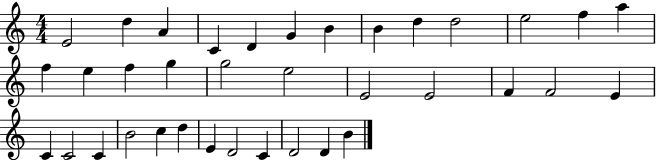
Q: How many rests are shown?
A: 0